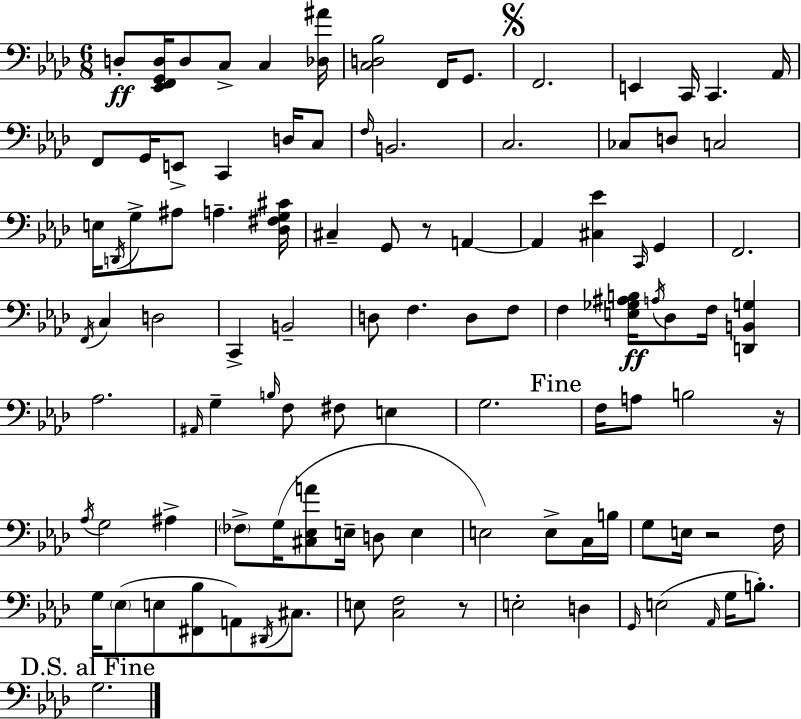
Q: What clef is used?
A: bass